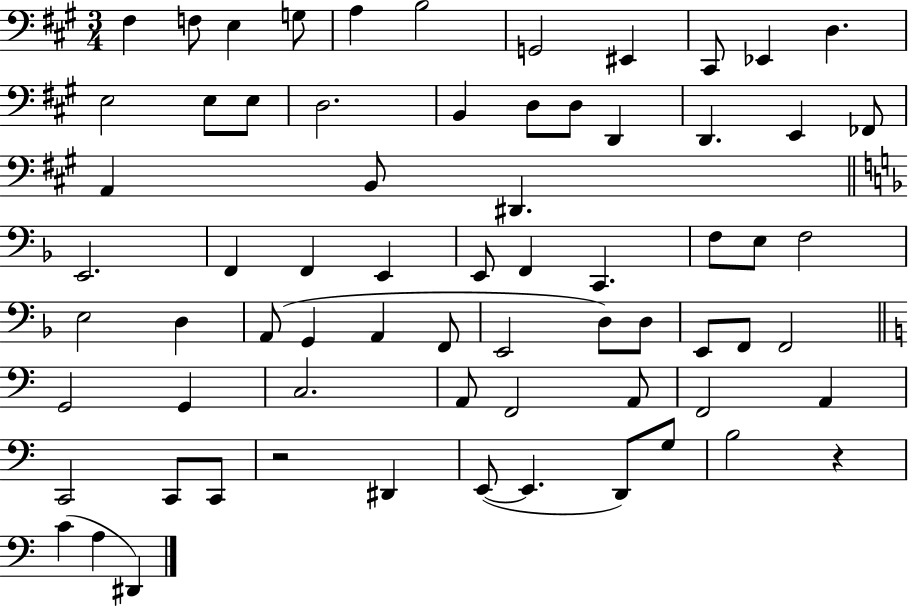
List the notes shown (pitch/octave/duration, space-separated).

F#3/q F3/e E3/q G3/e A3/q B3/h G2/h E#2/q C#2/e Eb2/q D3/q. E3/h E3/e E3/e D3/h. B2/q D3/e D3/e D2/q D2/q. E2/q Fb2/e A2/q B2/e D#2/q. E2/h. F2/q F2/q E2/q E2/e F2/q C2/q. F3/e E3/e F3/h E3/h D3/q A2/e G2/q A2/q F2/e E2/h D3/e D3/e E2/e F2/e F2/h G2/h G2/q C3/h. A2/e F2/h A2/e F2/h A2/q C2/h C2/e C2/e R/h D#2/q E2/e E2/q. D2/e G3/e B3/h R/q C4/q A3/q D#2/q